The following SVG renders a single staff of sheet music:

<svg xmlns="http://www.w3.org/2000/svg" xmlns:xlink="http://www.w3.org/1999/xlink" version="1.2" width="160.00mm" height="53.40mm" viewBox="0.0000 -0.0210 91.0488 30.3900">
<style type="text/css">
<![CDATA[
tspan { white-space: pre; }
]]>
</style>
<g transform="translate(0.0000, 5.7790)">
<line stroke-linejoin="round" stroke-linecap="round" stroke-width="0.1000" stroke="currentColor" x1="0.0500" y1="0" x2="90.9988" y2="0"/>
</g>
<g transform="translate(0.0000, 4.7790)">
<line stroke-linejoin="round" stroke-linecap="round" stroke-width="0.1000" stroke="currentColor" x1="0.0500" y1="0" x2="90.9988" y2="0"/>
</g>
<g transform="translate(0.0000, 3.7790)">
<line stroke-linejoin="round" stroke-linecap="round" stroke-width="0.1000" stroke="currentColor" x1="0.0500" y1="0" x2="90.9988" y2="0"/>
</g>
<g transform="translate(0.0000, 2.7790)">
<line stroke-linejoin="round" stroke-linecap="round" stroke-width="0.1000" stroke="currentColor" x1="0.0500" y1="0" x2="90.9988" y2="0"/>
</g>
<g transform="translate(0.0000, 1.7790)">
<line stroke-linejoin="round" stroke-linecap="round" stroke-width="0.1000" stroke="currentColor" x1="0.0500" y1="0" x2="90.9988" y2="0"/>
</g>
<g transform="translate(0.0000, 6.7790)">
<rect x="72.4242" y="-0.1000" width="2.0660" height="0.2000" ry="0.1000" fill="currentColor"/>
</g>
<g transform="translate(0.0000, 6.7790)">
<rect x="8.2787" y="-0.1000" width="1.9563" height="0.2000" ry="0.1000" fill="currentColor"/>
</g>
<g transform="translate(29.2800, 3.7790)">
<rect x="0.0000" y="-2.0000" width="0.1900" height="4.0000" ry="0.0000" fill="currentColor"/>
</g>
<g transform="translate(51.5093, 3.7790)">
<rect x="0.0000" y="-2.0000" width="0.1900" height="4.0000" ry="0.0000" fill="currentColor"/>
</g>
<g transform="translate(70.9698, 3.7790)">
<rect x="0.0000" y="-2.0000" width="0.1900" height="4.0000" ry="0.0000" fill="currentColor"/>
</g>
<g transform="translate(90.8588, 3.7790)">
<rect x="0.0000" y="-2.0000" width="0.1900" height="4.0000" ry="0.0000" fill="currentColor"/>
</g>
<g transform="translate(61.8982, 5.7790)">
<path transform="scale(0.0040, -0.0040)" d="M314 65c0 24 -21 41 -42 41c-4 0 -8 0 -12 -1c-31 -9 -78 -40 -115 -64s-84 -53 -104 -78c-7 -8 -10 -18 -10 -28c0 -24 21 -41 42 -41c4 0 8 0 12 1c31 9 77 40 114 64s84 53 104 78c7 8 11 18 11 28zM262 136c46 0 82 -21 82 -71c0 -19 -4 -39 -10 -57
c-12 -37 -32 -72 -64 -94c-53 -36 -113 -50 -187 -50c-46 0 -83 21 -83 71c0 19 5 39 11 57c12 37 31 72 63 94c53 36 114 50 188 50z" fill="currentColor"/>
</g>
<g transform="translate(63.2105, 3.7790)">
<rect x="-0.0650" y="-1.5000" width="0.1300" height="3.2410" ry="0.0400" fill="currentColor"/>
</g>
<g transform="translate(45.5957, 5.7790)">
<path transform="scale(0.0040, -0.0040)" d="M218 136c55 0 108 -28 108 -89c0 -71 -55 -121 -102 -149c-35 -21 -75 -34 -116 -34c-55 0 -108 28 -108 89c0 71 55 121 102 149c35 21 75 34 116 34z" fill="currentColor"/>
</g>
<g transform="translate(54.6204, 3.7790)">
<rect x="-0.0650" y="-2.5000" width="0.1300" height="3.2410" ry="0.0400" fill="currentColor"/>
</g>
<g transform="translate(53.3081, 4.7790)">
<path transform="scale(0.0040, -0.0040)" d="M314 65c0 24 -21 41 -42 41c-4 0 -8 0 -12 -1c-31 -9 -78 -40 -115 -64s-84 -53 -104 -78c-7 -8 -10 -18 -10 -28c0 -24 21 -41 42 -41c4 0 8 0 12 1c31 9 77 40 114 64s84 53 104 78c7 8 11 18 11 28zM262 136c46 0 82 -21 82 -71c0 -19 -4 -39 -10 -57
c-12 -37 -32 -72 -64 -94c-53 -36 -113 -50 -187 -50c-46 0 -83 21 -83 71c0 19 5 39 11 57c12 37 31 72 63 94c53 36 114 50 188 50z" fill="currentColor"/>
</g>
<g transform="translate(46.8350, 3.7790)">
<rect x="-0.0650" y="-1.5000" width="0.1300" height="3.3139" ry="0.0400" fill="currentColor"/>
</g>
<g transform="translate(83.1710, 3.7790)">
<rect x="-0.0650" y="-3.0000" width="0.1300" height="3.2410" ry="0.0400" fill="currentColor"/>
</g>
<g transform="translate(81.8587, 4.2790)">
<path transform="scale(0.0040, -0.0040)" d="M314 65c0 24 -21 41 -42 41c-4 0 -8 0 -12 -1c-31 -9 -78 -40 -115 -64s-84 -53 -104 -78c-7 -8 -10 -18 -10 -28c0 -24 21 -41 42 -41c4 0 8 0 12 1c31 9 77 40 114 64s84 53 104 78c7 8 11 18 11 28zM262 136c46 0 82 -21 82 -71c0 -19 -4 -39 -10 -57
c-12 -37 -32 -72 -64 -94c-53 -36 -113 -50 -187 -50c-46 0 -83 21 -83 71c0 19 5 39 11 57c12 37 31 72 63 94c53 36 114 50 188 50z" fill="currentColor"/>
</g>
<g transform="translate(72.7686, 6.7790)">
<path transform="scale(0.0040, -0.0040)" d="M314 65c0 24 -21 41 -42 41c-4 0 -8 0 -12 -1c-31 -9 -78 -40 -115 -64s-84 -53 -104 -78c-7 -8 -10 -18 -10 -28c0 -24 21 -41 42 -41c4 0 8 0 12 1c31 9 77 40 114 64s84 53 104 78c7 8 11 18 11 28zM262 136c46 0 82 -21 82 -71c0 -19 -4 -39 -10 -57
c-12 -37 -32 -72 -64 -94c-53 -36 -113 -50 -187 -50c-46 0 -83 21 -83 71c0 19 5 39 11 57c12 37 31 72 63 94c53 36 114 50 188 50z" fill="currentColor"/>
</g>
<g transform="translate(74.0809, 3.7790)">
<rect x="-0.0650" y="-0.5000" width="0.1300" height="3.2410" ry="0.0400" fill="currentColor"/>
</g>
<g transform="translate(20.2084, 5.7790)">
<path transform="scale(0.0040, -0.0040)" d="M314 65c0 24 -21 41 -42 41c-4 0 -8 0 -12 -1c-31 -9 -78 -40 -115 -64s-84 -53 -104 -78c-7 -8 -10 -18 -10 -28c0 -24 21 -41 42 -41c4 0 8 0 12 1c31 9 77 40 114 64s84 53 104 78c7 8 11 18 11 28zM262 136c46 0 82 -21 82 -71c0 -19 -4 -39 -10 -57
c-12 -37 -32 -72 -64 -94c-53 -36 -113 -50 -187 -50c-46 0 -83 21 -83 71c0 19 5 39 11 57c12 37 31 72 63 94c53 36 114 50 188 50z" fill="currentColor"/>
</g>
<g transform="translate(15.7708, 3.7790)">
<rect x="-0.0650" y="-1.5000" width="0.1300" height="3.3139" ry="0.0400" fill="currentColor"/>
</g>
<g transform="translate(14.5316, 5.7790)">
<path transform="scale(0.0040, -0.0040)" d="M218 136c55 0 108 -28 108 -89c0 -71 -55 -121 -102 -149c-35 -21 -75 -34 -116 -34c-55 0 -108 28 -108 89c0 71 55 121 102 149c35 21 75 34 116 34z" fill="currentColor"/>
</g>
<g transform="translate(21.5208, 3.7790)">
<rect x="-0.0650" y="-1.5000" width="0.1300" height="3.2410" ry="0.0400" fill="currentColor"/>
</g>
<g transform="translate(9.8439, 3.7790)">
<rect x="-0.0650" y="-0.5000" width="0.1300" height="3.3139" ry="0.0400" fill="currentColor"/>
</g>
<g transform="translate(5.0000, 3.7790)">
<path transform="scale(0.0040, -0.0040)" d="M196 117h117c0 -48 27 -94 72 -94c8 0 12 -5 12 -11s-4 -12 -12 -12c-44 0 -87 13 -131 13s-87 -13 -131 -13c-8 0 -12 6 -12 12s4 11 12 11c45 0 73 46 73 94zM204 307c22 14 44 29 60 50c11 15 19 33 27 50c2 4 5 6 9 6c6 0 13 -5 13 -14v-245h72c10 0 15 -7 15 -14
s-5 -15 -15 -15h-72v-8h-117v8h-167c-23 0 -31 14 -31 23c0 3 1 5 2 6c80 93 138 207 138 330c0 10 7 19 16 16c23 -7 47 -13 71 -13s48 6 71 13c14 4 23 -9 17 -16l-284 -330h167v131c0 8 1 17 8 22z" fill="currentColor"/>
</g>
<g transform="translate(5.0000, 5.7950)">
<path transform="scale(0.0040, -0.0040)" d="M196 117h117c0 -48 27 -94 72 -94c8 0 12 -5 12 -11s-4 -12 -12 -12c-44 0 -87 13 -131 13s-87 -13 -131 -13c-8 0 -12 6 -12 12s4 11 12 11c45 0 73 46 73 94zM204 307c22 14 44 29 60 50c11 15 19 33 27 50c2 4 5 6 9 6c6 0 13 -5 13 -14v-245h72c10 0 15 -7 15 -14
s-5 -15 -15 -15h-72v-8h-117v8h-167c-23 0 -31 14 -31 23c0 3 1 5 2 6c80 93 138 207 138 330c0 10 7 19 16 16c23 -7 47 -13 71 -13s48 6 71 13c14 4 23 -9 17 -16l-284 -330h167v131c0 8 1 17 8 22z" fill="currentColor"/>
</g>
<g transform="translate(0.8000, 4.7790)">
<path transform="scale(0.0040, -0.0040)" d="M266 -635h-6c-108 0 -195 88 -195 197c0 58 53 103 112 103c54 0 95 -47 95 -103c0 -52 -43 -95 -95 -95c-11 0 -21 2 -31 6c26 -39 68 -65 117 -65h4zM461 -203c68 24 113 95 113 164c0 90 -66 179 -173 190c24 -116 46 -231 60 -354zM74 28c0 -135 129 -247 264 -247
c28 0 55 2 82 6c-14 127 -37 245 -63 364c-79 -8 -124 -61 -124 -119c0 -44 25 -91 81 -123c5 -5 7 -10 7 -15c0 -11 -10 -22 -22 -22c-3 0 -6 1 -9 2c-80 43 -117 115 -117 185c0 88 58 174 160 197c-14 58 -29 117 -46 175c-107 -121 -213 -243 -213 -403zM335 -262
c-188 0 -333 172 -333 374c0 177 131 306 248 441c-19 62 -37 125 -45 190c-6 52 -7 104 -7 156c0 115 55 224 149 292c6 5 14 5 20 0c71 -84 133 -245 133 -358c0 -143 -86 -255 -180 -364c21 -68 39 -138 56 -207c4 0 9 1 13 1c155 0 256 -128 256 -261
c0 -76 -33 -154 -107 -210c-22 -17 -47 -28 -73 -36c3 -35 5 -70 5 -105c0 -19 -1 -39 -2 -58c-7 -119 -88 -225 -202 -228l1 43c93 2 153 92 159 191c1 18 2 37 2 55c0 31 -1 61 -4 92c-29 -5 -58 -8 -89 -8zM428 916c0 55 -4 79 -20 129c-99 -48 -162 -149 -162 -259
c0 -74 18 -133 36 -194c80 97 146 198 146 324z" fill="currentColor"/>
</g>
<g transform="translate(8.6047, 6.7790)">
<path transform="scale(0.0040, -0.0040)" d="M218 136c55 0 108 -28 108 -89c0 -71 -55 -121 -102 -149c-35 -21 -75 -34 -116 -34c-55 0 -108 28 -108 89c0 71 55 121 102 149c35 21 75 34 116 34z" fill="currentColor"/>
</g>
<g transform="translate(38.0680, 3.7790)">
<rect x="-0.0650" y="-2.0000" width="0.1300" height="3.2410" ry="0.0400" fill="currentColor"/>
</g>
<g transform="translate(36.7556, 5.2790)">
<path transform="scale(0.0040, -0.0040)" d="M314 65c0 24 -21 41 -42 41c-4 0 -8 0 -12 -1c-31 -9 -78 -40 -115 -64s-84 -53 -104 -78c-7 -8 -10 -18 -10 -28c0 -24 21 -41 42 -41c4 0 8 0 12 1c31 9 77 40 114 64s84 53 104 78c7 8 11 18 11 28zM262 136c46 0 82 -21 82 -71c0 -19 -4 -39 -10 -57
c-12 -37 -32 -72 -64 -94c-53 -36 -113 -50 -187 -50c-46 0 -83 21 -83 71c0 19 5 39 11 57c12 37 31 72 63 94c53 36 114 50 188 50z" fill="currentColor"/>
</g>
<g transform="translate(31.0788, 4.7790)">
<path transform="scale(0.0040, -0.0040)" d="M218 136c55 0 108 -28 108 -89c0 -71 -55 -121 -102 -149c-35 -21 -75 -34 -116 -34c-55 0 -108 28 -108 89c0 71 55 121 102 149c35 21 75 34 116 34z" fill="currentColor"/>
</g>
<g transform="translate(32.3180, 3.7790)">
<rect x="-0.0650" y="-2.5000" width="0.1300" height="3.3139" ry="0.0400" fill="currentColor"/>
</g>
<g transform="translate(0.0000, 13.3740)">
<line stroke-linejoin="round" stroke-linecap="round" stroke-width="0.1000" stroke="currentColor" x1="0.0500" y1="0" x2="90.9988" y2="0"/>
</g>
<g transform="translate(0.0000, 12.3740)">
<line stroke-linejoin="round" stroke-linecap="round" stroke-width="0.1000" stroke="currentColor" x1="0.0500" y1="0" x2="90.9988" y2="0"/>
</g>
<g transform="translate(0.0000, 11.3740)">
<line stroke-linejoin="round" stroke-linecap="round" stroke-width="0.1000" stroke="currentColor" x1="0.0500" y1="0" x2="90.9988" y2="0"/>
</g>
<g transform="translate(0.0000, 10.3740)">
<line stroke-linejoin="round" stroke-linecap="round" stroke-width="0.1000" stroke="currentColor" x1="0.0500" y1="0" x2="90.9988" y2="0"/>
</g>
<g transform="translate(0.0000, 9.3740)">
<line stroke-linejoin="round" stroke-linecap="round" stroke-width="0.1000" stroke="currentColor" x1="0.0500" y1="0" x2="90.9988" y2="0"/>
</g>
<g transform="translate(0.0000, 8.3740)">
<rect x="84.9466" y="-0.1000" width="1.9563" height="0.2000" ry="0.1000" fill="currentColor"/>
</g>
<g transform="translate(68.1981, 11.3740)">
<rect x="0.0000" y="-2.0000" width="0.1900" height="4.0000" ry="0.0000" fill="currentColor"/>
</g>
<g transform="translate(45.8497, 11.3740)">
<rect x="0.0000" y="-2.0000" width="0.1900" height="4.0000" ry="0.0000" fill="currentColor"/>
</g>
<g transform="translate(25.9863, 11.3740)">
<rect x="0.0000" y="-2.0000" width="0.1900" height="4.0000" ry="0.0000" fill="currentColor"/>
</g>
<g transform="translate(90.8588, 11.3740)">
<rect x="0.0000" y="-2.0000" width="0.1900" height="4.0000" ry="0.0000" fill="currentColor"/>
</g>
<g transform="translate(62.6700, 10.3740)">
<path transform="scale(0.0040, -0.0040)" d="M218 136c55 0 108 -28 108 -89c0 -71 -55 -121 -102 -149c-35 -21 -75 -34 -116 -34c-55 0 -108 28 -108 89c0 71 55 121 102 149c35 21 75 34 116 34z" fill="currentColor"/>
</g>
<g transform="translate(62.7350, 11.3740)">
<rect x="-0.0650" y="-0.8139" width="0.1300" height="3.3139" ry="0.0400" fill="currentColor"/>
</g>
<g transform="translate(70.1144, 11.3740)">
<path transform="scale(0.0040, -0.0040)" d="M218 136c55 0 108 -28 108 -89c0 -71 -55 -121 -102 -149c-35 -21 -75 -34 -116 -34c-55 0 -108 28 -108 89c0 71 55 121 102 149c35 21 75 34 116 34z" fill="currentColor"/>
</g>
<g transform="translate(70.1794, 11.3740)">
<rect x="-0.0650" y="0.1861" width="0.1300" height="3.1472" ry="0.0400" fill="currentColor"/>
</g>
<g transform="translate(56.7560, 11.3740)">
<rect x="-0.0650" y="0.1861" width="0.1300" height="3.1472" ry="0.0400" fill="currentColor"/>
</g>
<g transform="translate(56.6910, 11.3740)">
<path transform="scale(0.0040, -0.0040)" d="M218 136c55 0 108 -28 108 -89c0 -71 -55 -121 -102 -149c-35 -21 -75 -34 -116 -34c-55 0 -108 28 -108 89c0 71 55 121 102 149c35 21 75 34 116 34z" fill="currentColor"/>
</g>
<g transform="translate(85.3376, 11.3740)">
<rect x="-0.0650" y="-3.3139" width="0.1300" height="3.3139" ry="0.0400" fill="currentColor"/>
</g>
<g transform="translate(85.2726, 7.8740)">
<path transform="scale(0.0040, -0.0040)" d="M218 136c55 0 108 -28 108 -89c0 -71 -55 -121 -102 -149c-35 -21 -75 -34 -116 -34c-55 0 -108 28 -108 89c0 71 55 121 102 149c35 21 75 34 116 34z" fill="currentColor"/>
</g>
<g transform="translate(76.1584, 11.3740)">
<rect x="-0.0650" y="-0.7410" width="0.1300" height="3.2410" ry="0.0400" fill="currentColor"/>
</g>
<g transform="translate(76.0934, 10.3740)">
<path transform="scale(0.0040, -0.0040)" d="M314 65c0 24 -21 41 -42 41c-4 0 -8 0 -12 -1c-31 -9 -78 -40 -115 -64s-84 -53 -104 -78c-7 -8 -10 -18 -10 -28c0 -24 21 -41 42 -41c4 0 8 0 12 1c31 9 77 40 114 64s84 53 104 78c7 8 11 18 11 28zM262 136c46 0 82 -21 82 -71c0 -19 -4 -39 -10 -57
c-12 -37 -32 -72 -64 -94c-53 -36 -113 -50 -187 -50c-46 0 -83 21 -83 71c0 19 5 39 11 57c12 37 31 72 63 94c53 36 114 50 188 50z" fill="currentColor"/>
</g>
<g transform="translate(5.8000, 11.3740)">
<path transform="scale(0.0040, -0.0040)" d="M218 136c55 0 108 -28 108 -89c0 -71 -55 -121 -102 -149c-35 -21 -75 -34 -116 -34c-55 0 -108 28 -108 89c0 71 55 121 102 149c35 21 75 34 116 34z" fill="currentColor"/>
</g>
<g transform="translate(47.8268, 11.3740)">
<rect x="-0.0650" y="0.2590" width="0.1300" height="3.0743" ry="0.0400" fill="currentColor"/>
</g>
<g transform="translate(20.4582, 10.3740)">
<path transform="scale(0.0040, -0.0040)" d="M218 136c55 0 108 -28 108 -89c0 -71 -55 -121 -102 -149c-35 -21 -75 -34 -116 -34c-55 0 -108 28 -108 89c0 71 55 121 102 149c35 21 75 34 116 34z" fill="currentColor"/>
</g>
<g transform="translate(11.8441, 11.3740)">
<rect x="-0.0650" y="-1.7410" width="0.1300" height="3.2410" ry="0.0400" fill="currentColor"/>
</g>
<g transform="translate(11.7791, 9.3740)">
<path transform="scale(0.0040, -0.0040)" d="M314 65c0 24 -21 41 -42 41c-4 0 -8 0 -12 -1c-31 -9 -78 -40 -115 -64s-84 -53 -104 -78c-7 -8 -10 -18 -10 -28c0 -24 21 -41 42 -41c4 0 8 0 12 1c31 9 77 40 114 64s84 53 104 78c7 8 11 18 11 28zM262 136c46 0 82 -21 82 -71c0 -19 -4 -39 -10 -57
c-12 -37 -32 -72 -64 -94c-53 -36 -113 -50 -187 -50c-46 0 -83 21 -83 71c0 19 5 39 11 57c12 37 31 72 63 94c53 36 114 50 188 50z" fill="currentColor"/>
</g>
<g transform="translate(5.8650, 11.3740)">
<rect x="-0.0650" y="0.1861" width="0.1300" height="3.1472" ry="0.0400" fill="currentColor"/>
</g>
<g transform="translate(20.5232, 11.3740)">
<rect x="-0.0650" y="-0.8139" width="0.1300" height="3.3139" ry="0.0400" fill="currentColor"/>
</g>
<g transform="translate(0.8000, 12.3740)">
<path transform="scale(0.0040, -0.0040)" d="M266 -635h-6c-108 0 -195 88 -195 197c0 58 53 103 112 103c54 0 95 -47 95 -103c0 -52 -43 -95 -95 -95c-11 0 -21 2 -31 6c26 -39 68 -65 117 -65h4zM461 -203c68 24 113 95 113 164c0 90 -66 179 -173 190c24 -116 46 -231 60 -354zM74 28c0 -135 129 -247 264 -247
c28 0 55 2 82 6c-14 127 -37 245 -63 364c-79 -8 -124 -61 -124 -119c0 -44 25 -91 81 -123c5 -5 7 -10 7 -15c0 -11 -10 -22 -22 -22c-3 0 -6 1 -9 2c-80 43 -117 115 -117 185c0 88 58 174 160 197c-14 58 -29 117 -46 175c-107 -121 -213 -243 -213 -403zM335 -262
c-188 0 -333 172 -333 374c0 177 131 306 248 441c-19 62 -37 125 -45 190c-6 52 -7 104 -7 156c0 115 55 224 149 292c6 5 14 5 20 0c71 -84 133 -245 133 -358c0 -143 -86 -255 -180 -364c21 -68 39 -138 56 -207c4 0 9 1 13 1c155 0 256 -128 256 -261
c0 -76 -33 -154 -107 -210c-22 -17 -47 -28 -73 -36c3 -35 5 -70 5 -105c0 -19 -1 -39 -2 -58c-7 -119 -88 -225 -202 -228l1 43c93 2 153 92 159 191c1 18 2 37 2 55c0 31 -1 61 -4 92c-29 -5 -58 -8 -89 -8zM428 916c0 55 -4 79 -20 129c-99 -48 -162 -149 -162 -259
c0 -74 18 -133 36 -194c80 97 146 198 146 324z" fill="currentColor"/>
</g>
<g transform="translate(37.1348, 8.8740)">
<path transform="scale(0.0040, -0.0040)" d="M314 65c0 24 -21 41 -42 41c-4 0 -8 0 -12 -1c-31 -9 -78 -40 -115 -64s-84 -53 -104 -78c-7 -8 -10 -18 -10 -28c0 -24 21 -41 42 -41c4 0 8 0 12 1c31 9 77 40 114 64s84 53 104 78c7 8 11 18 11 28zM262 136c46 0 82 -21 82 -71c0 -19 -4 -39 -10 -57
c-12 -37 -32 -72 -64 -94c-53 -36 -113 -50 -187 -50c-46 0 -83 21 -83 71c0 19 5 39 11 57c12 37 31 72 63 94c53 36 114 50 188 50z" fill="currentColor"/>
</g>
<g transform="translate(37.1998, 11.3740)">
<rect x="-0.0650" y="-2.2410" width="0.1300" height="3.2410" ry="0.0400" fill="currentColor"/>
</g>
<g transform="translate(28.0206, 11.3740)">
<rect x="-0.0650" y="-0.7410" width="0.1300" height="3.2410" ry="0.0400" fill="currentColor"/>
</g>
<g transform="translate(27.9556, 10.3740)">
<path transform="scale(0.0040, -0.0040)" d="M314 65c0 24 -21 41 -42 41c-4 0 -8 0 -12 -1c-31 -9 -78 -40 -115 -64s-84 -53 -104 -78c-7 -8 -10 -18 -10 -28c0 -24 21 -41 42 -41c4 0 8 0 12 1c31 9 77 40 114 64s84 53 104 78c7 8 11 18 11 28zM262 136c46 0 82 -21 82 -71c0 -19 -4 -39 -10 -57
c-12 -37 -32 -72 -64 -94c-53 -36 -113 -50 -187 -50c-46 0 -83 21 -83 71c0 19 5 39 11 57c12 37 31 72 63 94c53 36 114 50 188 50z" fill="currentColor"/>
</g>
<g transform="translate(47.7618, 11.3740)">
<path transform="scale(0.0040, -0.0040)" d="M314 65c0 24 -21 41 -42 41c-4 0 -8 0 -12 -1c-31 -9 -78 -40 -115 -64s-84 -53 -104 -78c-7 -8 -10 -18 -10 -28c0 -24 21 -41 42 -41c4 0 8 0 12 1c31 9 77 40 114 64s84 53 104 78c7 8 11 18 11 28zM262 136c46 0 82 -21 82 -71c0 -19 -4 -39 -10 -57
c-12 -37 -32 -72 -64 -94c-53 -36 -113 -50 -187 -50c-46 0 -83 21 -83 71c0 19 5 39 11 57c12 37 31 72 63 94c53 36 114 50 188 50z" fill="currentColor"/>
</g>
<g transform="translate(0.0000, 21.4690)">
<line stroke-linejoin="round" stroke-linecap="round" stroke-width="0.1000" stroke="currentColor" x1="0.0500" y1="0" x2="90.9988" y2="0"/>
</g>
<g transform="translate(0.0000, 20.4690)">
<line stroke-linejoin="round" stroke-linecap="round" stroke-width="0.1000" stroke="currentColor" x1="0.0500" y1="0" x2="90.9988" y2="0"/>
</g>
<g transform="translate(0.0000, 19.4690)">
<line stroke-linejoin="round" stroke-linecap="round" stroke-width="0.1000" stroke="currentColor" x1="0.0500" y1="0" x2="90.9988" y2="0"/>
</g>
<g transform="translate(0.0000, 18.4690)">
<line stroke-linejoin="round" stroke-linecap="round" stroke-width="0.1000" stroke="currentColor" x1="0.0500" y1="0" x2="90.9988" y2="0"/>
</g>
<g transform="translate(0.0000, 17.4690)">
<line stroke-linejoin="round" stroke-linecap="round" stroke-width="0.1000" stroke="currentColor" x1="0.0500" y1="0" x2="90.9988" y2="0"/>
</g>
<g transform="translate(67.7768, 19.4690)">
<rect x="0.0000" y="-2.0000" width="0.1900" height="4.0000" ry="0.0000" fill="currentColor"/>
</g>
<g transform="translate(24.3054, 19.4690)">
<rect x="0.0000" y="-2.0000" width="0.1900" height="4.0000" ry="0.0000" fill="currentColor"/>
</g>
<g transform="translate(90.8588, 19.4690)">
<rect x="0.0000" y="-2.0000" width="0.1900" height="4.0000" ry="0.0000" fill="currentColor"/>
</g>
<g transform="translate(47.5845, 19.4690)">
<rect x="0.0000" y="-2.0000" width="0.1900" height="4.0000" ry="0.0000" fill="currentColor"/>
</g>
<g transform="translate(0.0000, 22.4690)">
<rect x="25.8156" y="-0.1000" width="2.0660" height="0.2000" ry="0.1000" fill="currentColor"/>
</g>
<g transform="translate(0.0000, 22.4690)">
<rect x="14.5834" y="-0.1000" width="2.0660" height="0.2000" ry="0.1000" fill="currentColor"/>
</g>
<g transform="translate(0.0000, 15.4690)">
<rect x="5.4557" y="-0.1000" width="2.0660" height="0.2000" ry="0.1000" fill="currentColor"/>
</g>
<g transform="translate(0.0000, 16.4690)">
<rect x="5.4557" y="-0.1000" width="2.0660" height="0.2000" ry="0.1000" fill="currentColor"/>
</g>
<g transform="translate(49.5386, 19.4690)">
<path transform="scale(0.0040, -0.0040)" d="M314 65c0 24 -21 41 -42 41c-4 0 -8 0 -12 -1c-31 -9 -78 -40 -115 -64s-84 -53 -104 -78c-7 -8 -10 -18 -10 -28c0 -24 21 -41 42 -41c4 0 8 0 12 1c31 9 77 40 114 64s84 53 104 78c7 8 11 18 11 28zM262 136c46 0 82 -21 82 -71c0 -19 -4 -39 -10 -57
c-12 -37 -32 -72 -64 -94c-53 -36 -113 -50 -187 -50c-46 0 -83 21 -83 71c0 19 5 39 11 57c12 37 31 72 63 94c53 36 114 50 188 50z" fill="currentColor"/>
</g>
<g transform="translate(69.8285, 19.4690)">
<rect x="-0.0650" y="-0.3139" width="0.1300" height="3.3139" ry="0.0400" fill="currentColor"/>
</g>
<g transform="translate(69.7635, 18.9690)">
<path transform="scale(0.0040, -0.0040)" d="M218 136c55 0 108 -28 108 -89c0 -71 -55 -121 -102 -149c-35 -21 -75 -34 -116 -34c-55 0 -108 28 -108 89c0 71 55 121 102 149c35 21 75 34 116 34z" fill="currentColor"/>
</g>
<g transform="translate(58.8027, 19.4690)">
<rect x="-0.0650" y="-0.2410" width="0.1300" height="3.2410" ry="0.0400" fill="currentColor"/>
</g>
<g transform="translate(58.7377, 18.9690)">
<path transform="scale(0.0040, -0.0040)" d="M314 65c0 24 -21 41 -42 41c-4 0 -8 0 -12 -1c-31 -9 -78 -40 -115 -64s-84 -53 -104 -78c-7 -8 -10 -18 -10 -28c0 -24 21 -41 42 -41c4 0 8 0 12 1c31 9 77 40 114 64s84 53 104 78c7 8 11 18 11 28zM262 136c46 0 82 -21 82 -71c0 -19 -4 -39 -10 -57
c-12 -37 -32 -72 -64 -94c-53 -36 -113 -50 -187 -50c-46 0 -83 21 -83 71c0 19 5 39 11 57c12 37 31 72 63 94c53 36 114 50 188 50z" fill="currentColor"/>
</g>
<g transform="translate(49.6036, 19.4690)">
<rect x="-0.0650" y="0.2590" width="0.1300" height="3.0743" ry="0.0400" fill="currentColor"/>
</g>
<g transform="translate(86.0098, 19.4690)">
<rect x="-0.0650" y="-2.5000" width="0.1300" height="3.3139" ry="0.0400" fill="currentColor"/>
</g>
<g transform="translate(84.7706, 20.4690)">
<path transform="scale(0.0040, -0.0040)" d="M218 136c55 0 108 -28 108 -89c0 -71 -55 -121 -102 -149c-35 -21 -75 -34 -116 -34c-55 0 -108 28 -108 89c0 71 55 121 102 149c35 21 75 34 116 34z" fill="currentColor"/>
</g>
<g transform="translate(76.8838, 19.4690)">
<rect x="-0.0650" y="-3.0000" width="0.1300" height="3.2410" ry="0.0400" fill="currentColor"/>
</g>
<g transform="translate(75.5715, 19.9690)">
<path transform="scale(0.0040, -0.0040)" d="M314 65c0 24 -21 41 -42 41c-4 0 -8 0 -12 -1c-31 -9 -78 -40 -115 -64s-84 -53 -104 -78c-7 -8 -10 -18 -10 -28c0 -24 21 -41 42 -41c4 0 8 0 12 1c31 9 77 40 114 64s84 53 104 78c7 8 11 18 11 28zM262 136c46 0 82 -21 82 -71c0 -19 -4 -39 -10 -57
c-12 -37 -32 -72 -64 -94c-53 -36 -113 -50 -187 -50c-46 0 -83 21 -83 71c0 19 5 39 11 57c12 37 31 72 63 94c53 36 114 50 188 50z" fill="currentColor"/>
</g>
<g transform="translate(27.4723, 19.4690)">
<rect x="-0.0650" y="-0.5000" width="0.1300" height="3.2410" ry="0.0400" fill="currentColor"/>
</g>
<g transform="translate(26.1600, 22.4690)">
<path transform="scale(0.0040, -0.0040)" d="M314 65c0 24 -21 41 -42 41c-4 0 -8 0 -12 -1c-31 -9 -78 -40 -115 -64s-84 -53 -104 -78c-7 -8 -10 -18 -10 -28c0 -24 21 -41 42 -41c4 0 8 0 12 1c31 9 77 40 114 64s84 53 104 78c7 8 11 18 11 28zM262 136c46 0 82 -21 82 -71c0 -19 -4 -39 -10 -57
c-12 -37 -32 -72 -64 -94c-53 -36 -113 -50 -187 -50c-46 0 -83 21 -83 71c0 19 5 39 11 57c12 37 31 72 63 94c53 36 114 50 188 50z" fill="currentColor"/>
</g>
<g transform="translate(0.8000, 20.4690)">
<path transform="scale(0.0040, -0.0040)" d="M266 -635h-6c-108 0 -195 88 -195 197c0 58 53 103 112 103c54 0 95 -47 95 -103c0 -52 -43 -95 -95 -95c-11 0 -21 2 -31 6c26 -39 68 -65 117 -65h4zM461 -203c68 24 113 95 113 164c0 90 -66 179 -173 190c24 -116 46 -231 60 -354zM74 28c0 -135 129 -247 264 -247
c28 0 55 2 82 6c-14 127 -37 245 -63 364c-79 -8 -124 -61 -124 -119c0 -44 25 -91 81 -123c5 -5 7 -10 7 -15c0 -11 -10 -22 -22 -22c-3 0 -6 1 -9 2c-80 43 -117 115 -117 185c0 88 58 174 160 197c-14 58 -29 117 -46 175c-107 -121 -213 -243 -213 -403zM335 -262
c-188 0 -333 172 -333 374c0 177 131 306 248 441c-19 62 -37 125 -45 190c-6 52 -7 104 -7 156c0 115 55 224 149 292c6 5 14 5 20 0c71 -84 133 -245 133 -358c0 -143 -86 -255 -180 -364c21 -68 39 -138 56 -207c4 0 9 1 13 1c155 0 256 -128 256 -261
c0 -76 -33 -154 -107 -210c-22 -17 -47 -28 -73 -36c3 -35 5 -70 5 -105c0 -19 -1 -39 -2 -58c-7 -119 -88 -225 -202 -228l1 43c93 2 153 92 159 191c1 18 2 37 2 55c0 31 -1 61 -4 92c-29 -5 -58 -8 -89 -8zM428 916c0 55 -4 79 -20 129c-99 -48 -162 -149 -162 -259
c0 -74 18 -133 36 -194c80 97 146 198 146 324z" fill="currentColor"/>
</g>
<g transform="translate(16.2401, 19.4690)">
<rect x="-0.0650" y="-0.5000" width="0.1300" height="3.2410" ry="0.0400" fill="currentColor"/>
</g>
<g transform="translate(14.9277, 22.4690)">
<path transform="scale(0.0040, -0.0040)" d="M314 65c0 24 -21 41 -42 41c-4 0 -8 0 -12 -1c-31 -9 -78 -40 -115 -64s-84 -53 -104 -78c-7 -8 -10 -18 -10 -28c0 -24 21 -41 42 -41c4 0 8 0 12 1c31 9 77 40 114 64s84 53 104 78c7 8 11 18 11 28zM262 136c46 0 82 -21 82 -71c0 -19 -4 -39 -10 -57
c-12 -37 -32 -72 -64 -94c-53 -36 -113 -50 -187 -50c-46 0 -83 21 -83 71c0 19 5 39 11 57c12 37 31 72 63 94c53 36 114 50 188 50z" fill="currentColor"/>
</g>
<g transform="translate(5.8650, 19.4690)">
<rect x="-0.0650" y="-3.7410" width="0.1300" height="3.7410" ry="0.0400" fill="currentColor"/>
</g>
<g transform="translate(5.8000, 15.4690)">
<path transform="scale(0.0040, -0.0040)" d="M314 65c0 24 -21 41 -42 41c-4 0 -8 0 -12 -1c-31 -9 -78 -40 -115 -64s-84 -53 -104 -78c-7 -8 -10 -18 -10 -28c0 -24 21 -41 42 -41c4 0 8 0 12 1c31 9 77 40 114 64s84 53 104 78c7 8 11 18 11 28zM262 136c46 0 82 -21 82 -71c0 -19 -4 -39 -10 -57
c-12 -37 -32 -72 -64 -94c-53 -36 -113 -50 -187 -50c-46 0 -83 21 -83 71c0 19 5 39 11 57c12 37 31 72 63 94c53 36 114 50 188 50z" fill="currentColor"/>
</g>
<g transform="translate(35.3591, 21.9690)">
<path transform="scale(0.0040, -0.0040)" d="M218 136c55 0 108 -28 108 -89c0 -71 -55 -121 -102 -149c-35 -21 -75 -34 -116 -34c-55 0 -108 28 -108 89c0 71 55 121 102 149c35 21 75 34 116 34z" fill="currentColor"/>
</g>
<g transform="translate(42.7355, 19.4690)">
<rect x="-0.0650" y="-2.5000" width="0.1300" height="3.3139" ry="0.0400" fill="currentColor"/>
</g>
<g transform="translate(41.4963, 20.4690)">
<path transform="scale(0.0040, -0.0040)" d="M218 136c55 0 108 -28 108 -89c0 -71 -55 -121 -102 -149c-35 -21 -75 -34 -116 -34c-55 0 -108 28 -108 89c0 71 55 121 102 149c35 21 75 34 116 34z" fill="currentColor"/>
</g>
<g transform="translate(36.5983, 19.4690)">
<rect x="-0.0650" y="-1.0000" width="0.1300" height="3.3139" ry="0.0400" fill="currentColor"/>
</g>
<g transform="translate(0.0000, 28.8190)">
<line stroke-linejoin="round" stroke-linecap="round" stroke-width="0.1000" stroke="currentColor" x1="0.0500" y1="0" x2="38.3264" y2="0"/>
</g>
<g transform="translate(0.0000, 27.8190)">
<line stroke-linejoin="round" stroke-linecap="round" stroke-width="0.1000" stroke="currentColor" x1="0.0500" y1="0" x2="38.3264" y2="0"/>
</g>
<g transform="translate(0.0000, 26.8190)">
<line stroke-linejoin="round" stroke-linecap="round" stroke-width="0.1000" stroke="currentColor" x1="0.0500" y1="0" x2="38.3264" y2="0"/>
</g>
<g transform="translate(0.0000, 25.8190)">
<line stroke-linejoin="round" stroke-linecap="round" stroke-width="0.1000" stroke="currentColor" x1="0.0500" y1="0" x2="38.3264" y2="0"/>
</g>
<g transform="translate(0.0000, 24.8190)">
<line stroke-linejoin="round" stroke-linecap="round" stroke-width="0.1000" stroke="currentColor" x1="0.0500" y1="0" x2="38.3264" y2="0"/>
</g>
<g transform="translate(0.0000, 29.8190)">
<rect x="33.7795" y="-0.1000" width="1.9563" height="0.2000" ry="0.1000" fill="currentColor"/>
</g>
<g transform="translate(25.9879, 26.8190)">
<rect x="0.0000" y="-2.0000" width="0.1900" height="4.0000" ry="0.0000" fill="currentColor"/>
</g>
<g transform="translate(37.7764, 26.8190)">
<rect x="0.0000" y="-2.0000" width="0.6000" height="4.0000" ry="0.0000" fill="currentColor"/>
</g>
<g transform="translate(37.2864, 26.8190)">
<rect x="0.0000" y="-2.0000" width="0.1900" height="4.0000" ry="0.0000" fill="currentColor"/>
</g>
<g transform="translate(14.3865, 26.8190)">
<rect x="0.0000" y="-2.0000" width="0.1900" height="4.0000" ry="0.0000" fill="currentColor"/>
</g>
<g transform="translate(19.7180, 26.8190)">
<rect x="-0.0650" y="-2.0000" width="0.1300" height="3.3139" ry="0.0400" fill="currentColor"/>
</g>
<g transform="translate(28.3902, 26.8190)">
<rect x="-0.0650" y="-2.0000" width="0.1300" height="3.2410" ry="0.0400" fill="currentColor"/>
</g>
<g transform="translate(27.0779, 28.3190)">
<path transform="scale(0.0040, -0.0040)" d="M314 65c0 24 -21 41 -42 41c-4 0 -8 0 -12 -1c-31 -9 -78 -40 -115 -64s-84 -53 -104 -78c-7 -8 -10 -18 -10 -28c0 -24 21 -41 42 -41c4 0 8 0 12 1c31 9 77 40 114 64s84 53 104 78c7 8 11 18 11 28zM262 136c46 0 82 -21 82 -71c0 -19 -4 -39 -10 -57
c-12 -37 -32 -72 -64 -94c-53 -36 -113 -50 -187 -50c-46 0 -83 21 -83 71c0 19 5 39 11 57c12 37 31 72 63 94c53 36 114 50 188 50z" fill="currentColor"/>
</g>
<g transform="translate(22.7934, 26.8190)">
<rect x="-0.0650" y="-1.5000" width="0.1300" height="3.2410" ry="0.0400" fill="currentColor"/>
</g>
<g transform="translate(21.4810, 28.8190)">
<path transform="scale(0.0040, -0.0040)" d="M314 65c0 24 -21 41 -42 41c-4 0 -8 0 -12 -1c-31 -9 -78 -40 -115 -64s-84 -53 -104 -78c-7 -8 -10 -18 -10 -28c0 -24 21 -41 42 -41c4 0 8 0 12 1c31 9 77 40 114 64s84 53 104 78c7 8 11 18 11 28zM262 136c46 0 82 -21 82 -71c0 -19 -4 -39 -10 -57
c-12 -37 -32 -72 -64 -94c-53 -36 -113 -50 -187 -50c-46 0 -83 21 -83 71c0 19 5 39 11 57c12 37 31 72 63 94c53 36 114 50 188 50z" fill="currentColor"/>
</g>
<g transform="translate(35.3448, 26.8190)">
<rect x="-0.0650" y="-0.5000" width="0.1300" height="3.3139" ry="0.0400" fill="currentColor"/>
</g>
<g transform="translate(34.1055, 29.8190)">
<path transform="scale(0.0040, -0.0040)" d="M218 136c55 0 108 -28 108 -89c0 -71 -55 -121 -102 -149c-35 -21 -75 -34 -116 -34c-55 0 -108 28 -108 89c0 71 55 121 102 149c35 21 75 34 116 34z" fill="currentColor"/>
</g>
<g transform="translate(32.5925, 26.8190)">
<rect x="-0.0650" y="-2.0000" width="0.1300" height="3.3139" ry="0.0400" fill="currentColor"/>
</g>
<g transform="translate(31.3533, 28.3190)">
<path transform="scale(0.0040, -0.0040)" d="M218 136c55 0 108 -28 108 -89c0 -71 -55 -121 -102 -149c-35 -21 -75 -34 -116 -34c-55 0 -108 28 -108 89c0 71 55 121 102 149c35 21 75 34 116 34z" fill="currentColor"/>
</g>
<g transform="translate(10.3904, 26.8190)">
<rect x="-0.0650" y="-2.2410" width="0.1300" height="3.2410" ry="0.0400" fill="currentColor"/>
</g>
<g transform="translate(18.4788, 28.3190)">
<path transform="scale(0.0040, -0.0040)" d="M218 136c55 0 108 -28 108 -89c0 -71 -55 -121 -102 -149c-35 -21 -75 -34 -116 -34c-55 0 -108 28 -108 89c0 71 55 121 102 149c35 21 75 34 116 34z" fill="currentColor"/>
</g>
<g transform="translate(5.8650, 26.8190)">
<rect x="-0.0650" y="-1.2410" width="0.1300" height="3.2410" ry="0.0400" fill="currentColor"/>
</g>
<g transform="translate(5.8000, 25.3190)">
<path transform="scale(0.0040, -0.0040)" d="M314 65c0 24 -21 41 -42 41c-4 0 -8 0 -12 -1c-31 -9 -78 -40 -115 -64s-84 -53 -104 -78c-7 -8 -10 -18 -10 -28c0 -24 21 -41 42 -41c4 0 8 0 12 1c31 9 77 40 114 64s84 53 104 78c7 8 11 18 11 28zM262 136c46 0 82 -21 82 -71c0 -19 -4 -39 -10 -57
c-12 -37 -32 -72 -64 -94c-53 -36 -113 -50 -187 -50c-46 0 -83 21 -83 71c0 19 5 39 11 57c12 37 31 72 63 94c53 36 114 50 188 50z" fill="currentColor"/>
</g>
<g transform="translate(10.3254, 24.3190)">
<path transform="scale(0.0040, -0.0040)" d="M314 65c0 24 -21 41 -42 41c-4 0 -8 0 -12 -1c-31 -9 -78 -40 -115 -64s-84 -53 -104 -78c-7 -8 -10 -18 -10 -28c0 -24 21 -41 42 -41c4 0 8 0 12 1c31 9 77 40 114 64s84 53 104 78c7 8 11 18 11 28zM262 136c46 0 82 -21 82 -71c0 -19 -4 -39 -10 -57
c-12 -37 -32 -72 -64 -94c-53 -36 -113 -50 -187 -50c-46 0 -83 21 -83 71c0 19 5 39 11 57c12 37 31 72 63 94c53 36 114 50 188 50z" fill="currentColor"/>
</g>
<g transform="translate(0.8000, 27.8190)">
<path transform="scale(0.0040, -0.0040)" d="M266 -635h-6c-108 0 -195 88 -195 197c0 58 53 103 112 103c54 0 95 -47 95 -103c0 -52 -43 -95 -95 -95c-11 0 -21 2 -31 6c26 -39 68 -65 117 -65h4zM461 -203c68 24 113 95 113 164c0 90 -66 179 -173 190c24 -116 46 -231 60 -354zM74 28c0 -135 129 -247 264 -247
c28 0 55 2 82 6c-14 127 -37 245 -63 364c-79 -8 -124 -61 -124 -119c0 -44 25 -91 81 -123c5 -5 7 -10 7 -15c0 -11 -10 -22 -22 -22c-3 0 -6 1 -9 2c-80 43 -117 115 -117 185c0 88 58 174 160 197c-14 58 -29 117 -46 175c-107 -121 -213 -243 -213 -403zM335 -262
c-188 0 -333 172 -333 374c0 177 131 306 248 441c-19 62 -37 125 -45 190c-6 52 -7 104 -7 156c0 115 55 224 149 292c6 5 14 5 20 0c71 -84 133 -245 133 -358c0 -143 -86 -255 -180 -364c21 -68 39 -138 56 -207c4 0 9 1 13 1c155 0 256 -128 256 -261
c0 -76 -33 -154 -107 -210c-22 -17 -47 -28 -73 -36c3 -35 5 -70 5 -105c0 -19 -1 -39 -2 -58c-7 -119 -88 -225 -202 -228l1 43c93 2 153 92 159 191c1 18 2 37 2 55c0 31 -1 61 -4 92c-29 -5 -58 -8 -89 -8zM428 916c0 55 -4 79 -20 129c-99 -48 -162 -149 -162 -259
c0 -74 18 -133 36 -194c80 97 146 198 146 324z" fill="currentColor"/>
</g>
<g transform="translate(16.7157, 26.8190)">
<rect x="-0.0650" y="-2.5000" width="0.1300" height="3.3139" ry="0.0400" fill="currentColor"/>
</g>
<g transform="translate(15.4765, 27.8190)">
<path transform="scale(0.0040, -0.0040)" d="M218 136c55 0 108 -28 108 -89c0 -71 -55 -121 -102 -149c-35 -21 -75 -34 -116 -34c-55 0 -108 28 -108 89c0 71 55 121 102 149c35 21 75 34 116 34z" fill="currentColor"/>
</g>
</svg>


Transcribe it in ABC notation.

X:1
T:
M:4/4
L:1/8
K:C
C2 E2 E4 | G2 F4 E2 | G4 E4 | C4 A4 |
B2 f4 d2 | d4 g4 | B4 B2 d2 | B2 d4 b2 |
c'4 C4 | C4 D2 G2 | B4 c4 | c2 A4 G2 |
e4 g4 | G2 F2 E4 | F4 F2 C2 |]